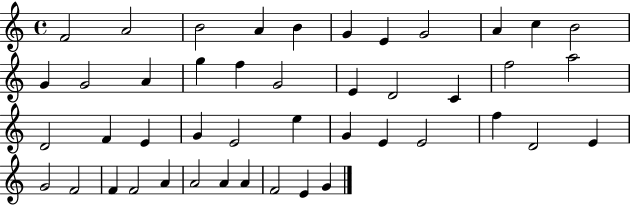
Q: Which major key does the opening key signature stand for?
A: C major